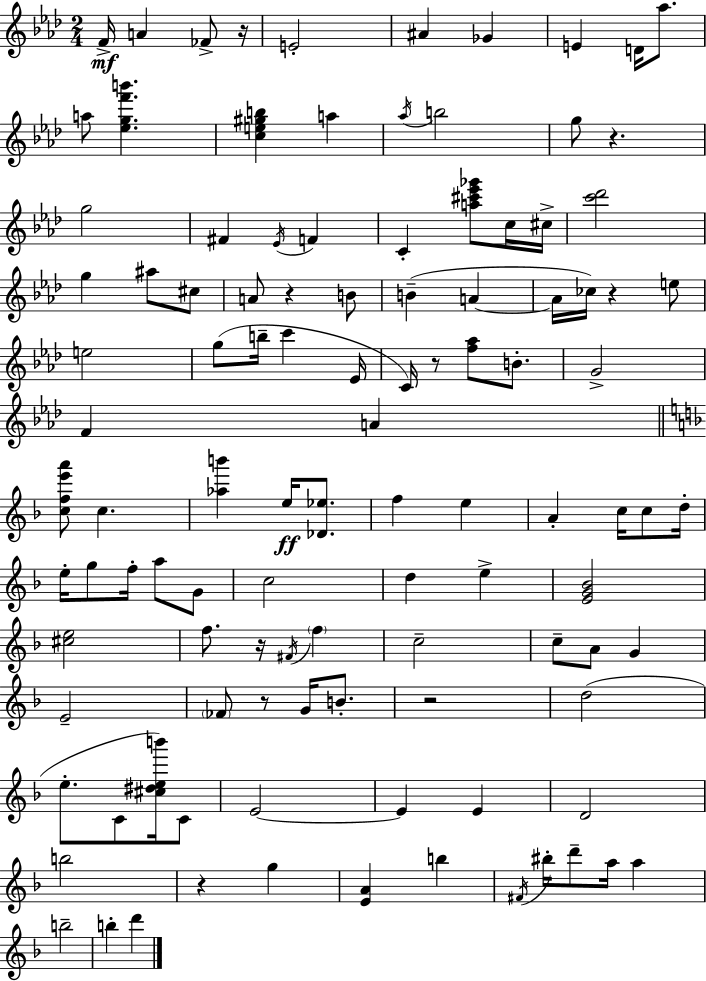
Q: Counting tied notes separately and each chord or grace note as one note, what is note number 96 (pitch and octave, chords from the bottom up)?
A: A5